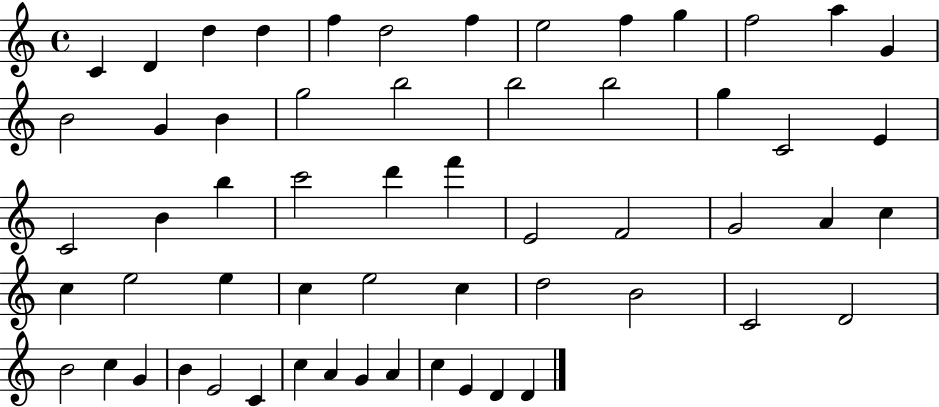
{
  \clef treble
  \time 4/4
  \defaultTimeSignature
  \key c \major
  c'4 d'4 d''4 d''4 | f''4 d''2 f''4 | e''2 f''4 g''4 | f''2 a''4 g'4 | \break b'2 g'4 b'4 | g''2 b''2 | b''2 b''2 | g''4 c'2 e'4 | \break c'2 b'4 b''4 | c'''2 d'''4 f'''4 | e'2 f'2 | g'2 a'4 c''4 | \break c''4 e''2 e''4 | c''4 e''2 c''4 | d''2 b'2 | c'2 d'2 | \break b'2 c''4 g'4 | b'4 e'2 c'4 | c''4 a'4 g'4 a'4 | c''4 e'4 d'4 d'4 | \break \bar "|."
}